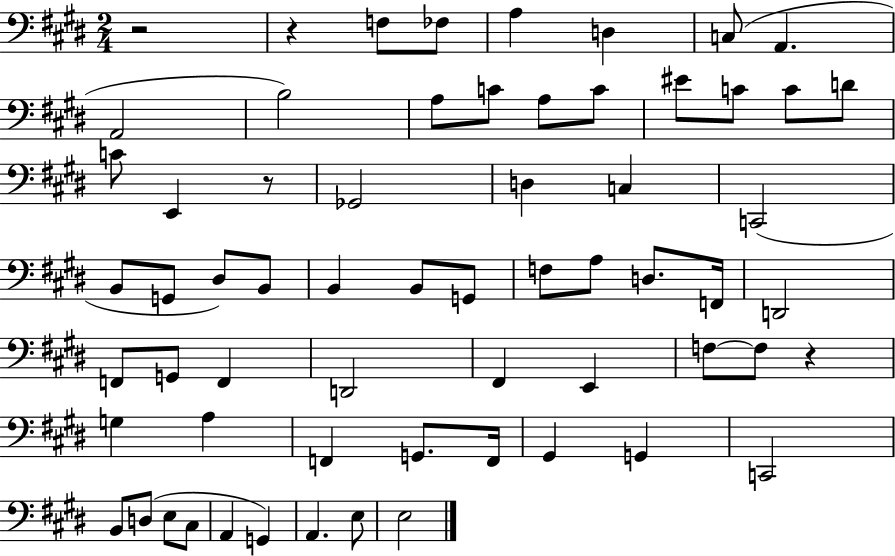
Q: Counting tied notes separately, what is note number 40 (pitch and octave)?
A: E2